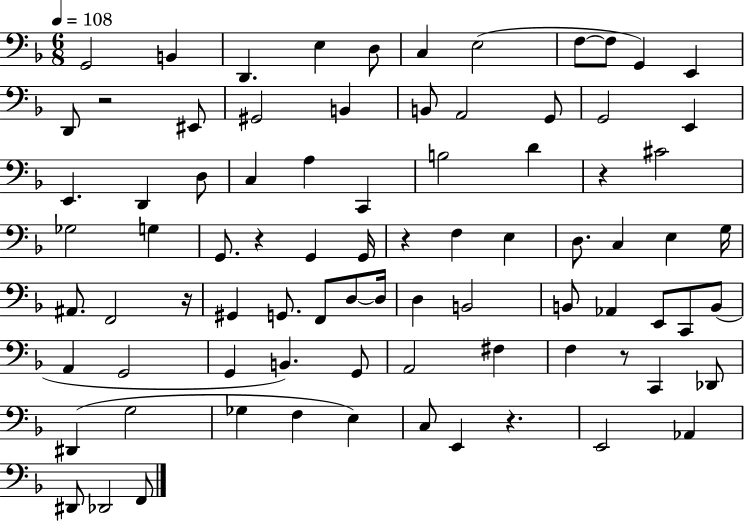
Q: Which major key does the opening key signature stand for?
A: F major